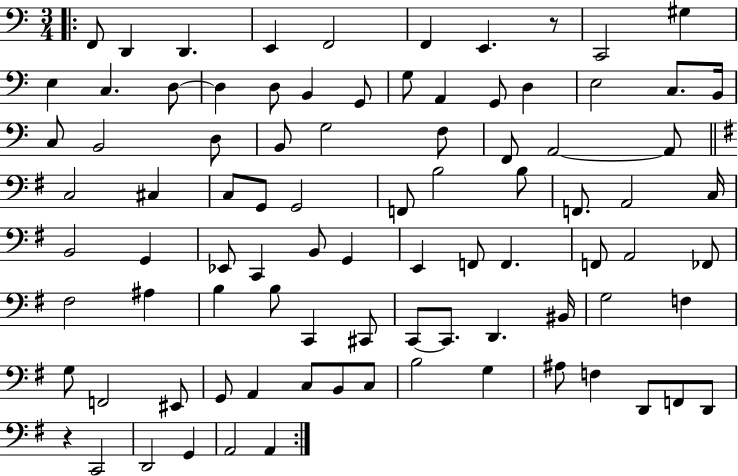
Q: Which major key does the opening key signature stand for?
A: C major